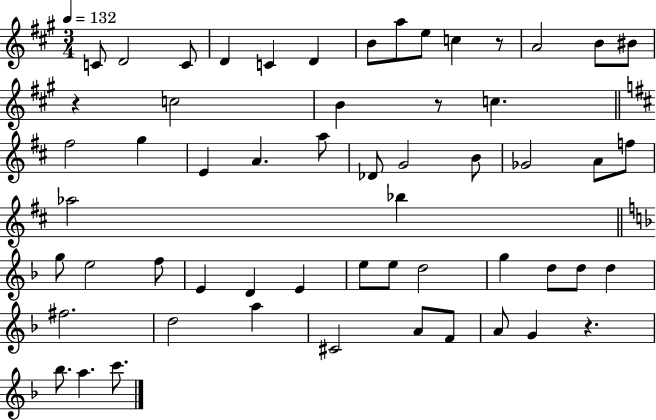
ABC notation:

X:1
T:
M:3/4
L:1/8
Q:1/4=132
K:A
=C D4 =C | D2 =C2 D2 | B a e =c2 z | A4 B ^B |
z2 =c4 | B2 z =c3 ||
K:D
f4 g2 | E2 A3 a | _D G4 B | _G4 A =f |
_a4 _b2 ||
K:Dm
g e4 f | E2 D2 E2 | e e d4 | g2 d d d2 |
^f6 | d4 a2 | ^C4 A F | A G2 z3 |
b3/2 a3 c'3/2 |]